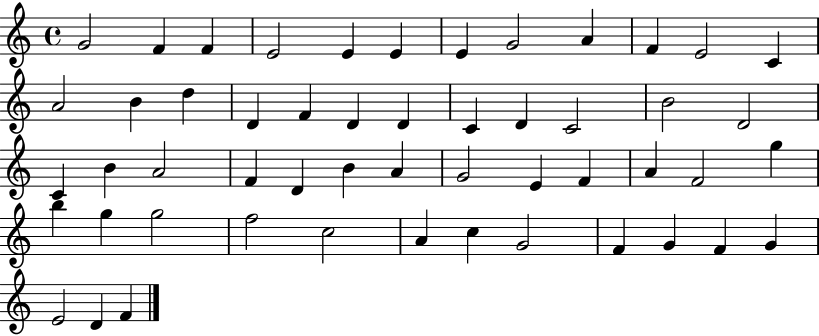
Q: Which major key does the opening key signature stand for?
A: C major